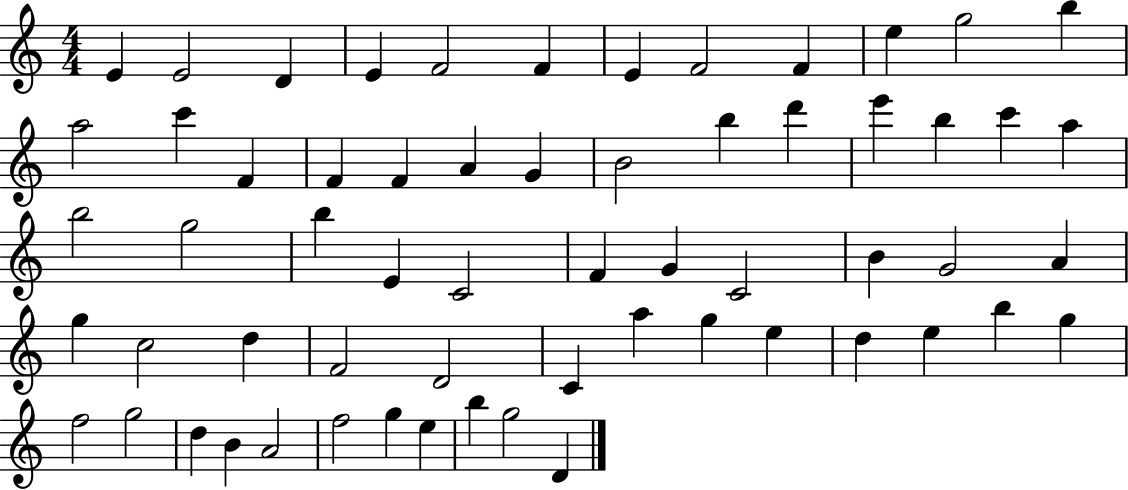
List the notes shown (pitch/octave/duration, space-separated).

E4/q E4/h D4/q E4/q F4/h F4/q E4/q F4/h F4/q E5/q G5/h B5/q A5/h C6/q F4/q F4/q F4/q A4/q G4/q B4/h B5/q D6/q E6/q B5/q C6/q A5/q B5/h G5/h B5/q E4/q C4/h F4/q G4/q C4/h B4/q G4/h A4/q G5/q C5/h D5/q F4/h D4/h C4/q A5/q G5/q E5/q D5/q E5/q B5/q G5/q F5/h G5/h D5/q B4/q A4/h F5/h G5/q E5/q B5/q G5/h D4/q